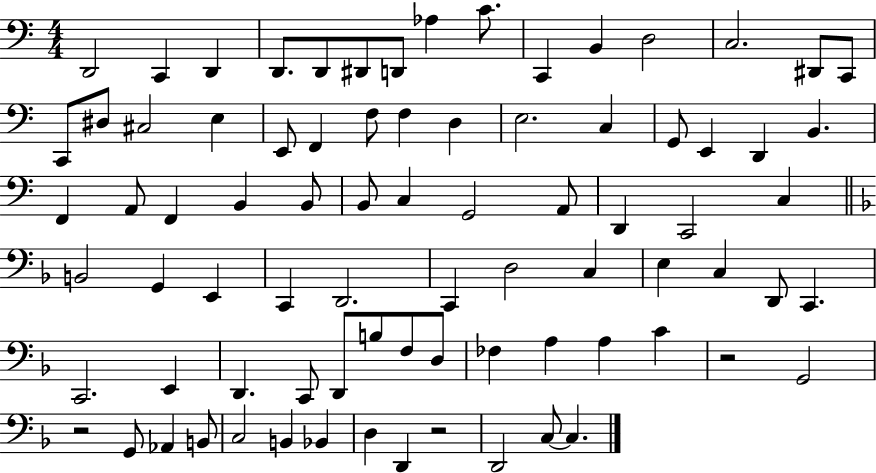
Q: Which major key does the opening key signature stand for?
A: C major